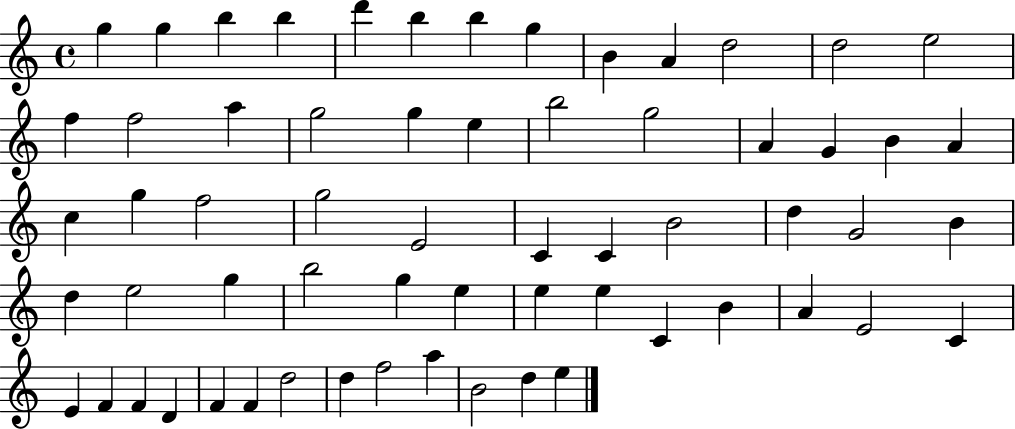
G5/q G5/q B5/q B5/q D6/q B5/q B5/q G5/q B4/q A4/q D5/h D5/h E5/h F5/q F5/h A5/q G5/h G5/q E5/q B5/h G5/h A4/q G4/q B4/q A4/q C5/q G5/q F5/h G5/h E4/h C4/q C4/q B4/h D5/q G4/h B4/q D5/q E5/h G5/q B5/h G5/q E5/q E5/q E5/q C4/q B4/q A4/q E4/h C4/q E4/q F4/q F4/q D4/q F4/q F4/q D5/h D5/q F5/h A5/q B4/h D5/q E5/q